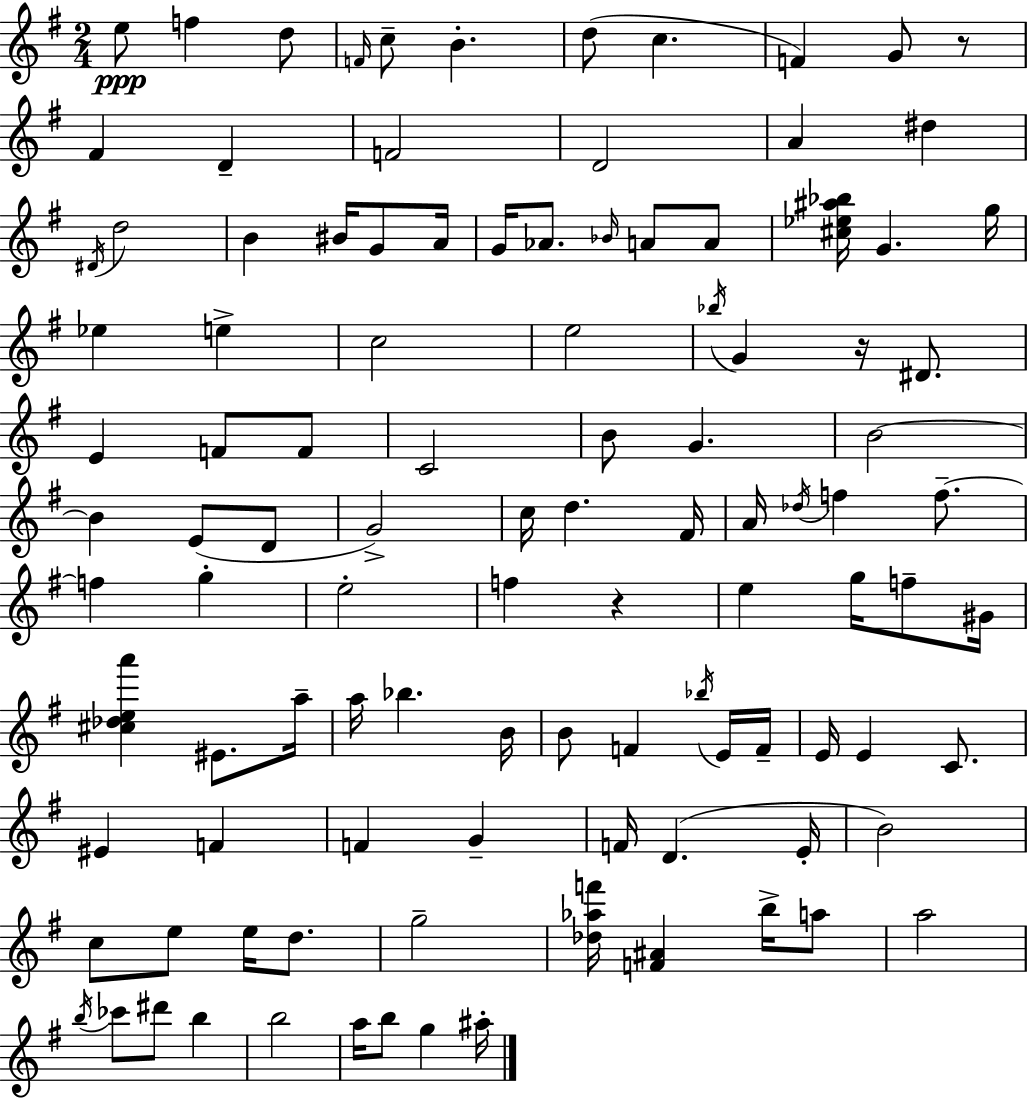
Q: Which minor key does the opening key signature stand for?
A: E minor